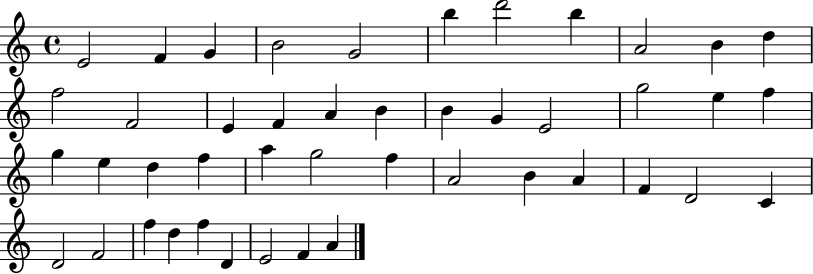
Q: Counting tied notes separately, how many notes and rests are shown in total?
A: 45